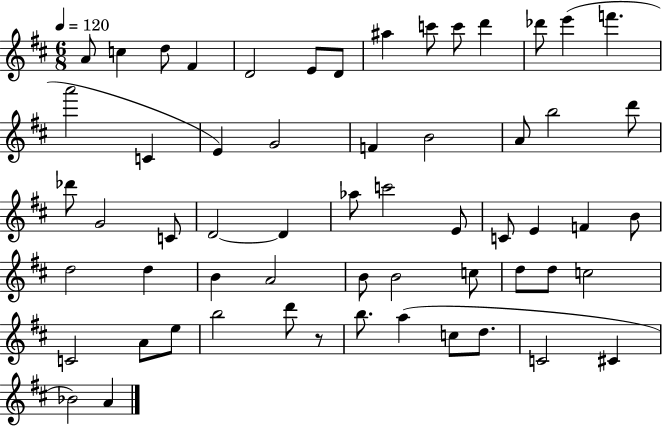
{
  \clef treble
  \numericTimeSignature
  \time 6/8
  \key d \major
  \tempo 4 = 120
  a'8 c''4 d''8 fis'4 | d'2 e'8 d'8 | ais''4 c'''8 c'''8 d'''4 | des'''8 e'''4( f'''4. | \break a'''2 c'4 | e'4) g'2 | f'4 b'2 | a'8 b''2 d'''8 | \break des'''8 g'2 c'8 | d'2~ d'4 | aes''8 c'''2 e'8 | c'8 e'4 f'4 b'8 | \break d''2 d''4 | b'4 a'2 | b'8 b'2 c''8 | d''8 d''8 c''2 | \break c'2 a'8 e''8 | b''2 d'''8 r8 | b''8. a''4( c''8 d''8. | c'2 cis'4 | \break bes'2) a'4 | \bar "|."
}